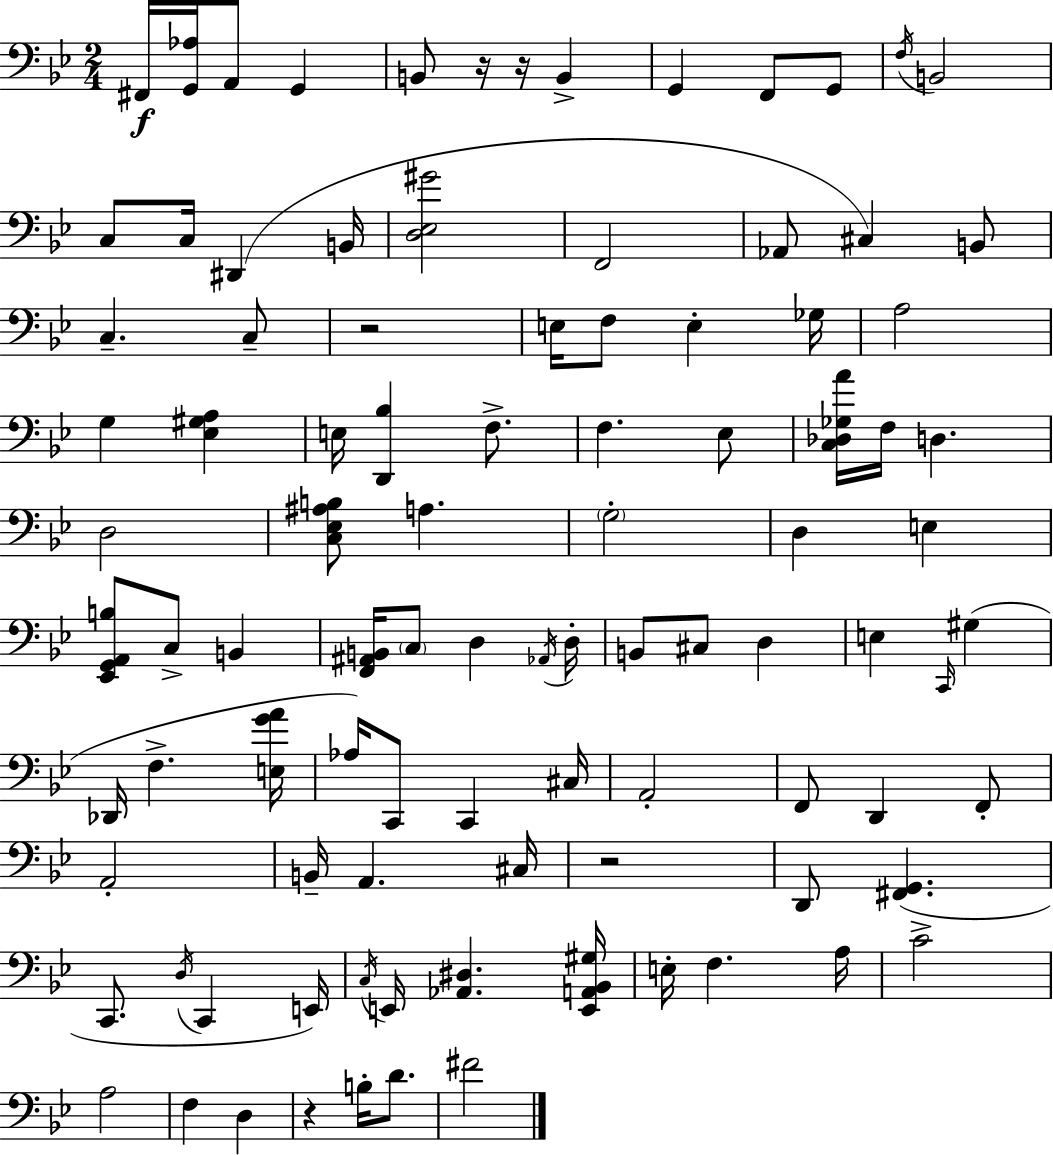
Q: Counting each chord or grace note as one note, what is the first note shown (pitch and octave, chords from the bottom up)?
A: F#2